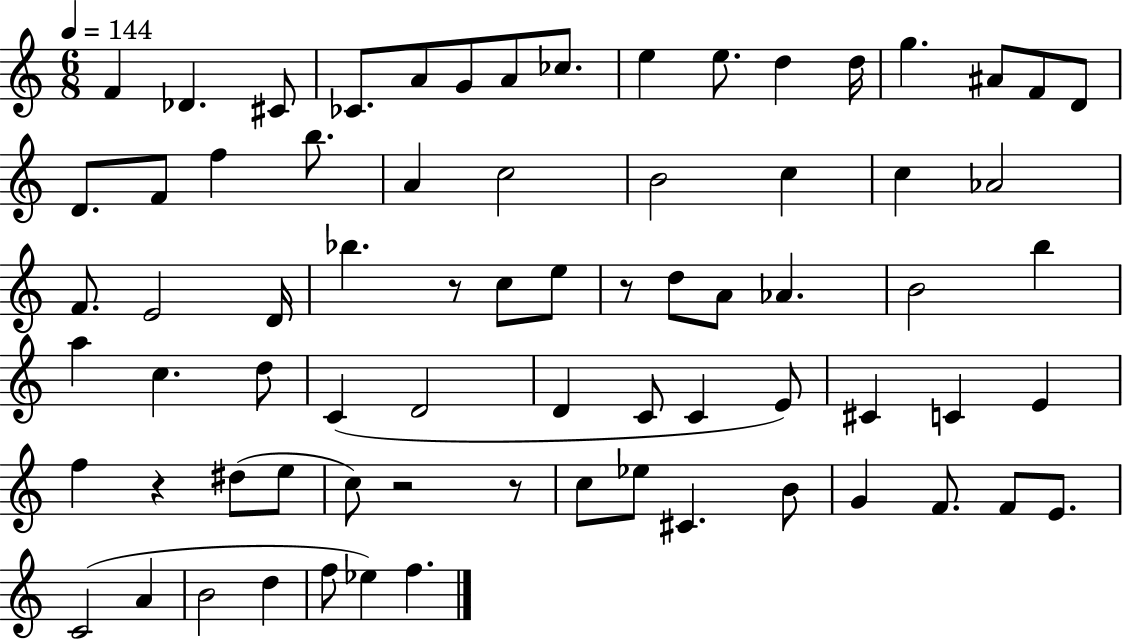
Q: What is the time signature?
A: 6/8